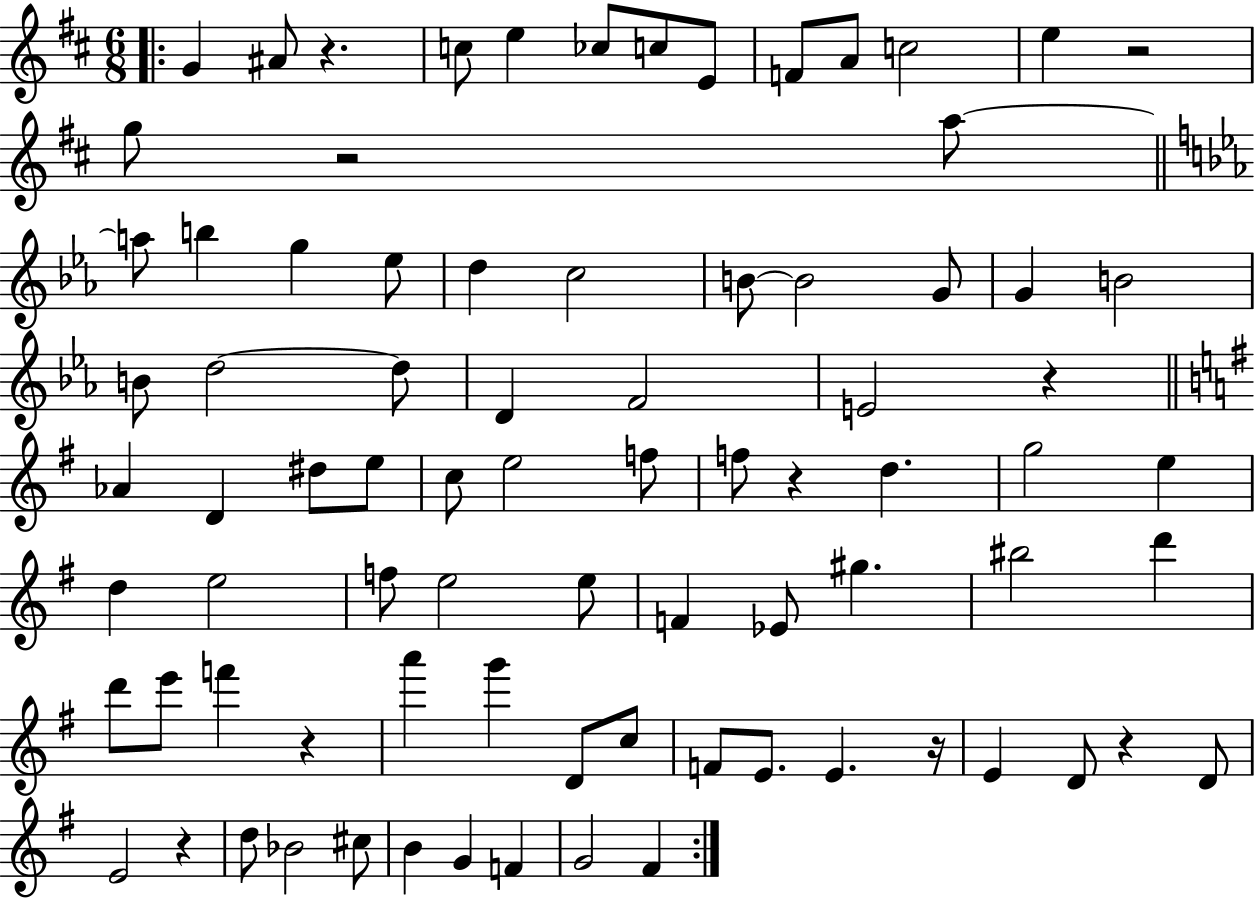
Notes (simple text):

G4/q A#4/e R/q. C5/e E5/q Cb5/e C5/e E4/e F4/e A4/e C5/h E5/q R/h G5/e R/h A5/e A5/e B5/q G5/q Eb5/e D5/q C5/h B4/e B4/h G4/e G4/q B4/h B4/e D5/h D5/e D4/q F4/h E4/h R/q Ab4/q D4/q D#5/e E5/e C5/e E5/h F5/e F5/e R/q D5/q. G5/h E5/q D5/q E5/h F5/e E5/h E5/e F4/q Eb4/e G#5/q. B#5/h D6/q D6/e E6/e F6/q R/q A6/q G6/q D4/e C5/e F4/e E4/e. E4/q. R/s E4/q D4/e R/q D4/e E4/h R/q D5/e Bb4/h C#5/e B4/q G4/q F4/q G4/h F#4/q